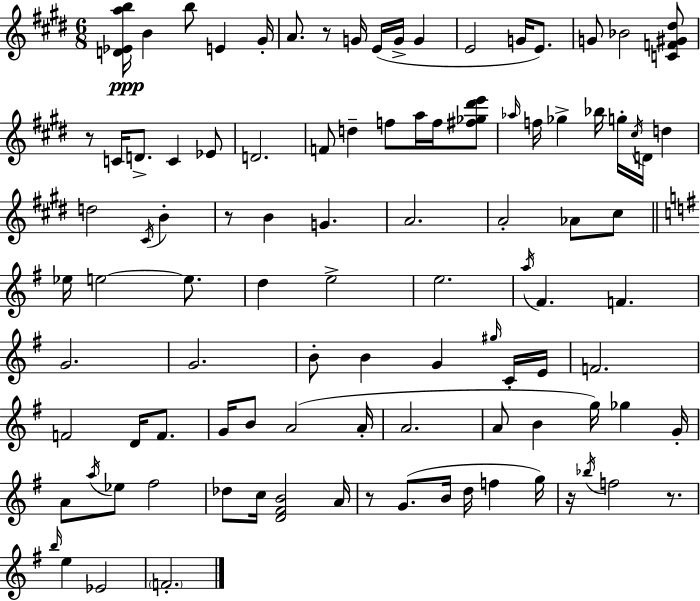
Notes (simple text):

[D4,Eb4,A5,B5]/s B4/q B5/e E4/q G#4/s A4/e. R/e G4/s E4/s G4/s G4/q E4/h G4/s E4/e. G4/e Bb4/h [C4,F4,G#4,D#5]/e R/e C4/s D4/e. C4/q Eb4/e D4/h. F4/e D5/q F5/e A5/s F5/s [F#5,Gb5,D#6,E6]/e {Ab5/s} F5/s Gb5/q Bb5/s G5/s {C#5/s} D4/s D5/q D5/h {C#4/s} B4/q R/e B4/q G4/q. A4/h. A4/h Ab4/e C#5/e Eb5/s E5/h E5/e. D5/q E5/h E5/h. {A5/s} F#4/q. F4/q. G4/h. G4/h. B4/e B4/q G4/q {G#5/s} C4/s E4/s F4/h. F4/h D4/s F4/e. G4/s B4/e A4/h A4/s A4/h. A4/e B4/q G5/s Gb5/q G4/s A4/e {A5/s} Eb5/e F#5/h Db5/e C5/s [D4,F#4,B4]/h A4/s R/e G4/e. B4/s D5/s F5/q G5/s R/s {Bb5/s} F5/h R/e. {B5/s} E5/q Eb4/h F4/h.